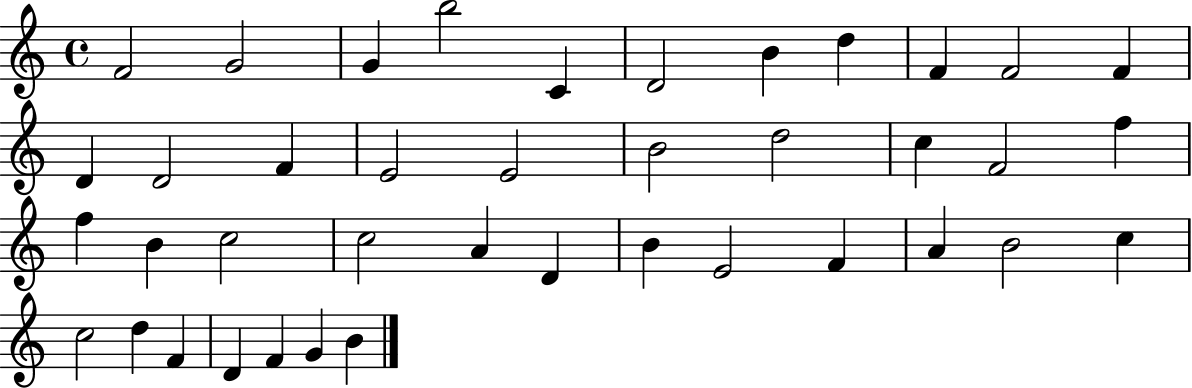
F4/h G4/h G4/q B5/h C4/q D4/h B4/q D5/q F4/q F4/h F4/q D4/q D4/h F4/q E4/h E4/h B4/h D5/h C5/q F4/h F5/q F5/q B4/q C5/h C5/h A4/q D4/q B4/q E4/h F4/q A4/q B4/h C5/q C5/h D5/q F4/q D4/q F4/q G4/q B4/q